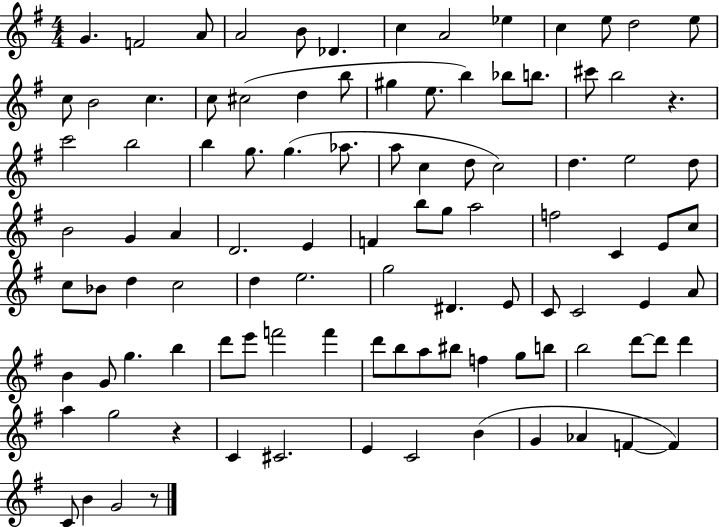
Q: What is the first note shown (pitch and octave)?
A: G4